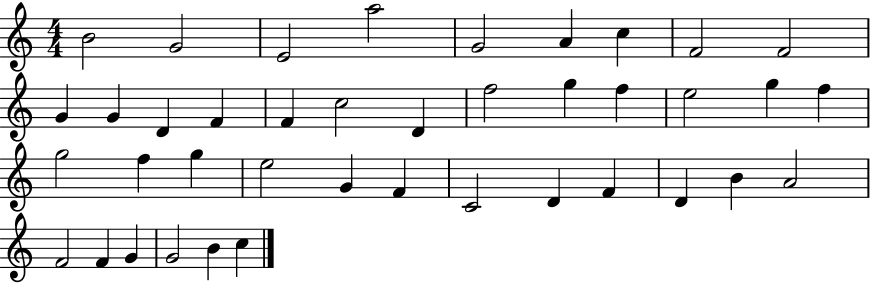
B4/h G4/h E4/h A5/h G4/h A4/q C5/q F4/h F4/h G4/q G4/q D4/q F4/q F4/q C5/h D4/q F5/h G5/q F5/q E5/h G5/q F5/q G5/h F5/q G5/q E5/h G4/q F4/q C4/h D4/q F4/q D4/q B4/q A4/h F4/h F4/q G4/q G4/h B4/q C5/q